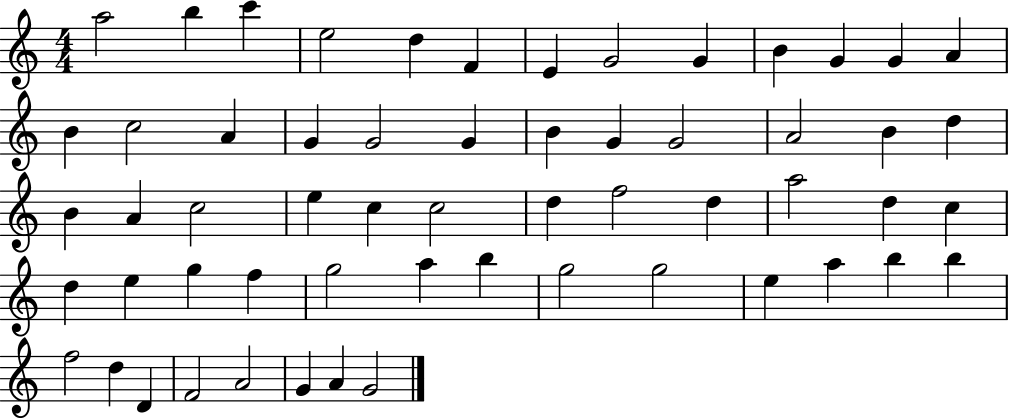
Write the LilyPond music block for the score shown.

{
  \clef treble
  \numericTimeSignature
  \time 4/4
  \key c \major
  a''2 b''4 c'''4 | e''2 d''4 f'4 | e'4 g'2 g'4 | b'4 g'4 g'4 a'4 | \break b'4 c''2 a'4 | g'4 g'2 g'4 | b'4 g'4 g'2 | a'2 b'4 d''4 | \break b'4 a'4 c''2 | e''4 c''4 c''2 | d''4 f''2 d''4 | a''2 d''4 c''4 | \break d''4 e''4 g''4 f''4 | g''2 a''4 b''4 | g''2 g''2 | e''4 a''4 b''4 b''4 | \break f''2 d''4 d'4 | f'2 a'2 | g'4 a'4 g'2 | \bar "|."
}